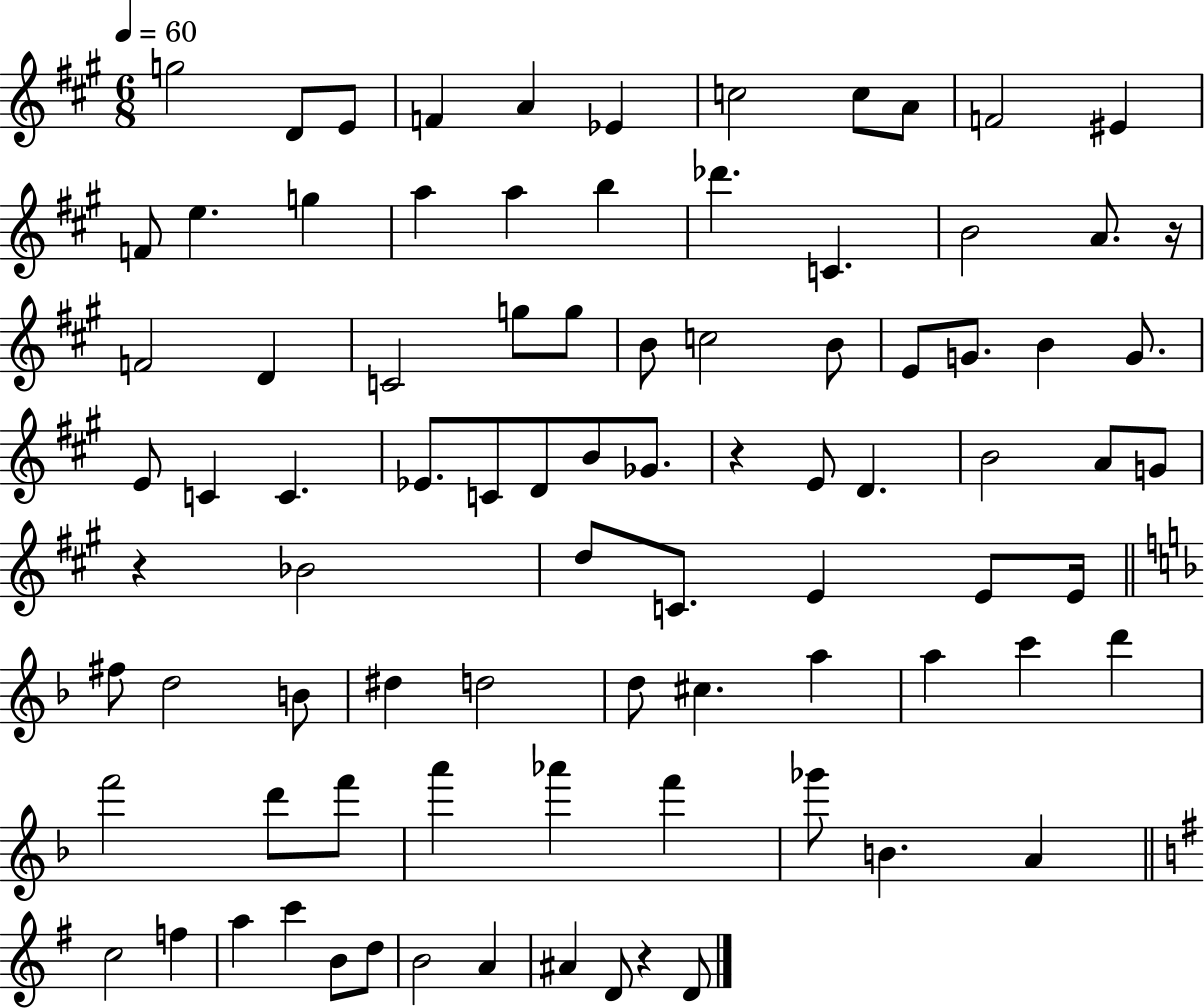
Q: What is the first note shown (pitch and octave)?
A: G5